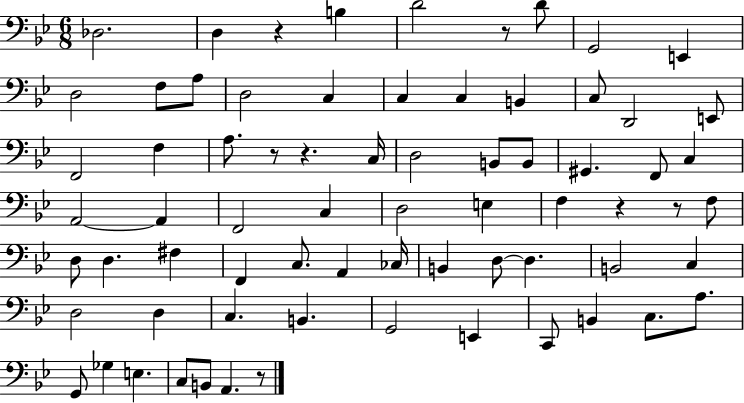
Db3/h. D3/q R/q B3/q D4/h R/e D4/e G2/h E2/q D3/h F3/e A3/e D3/h C3/q C3/q C3/q B2/q C3/e D2/h E2/e F2/h F3/q A3/e. R/e R/q. C3/s D3/h B2/e B2/e G#2/q. F2/e C3/q A2/h A2/q F2/h C3/q D3/h E3/q F3/q R/q R/e F3/e D3/e D3/q. F#3/q F2/q C3/e. A2/q Cb3/s B2/q D3/e D3/q. B2/h C3/q D3/h D3/q C3/q. B2/q. G2/h E2/q C2/e B2/q C3/e. A3/e. G2/e Gb3/q E3/q. C3/e B2/e A2/q. R/e